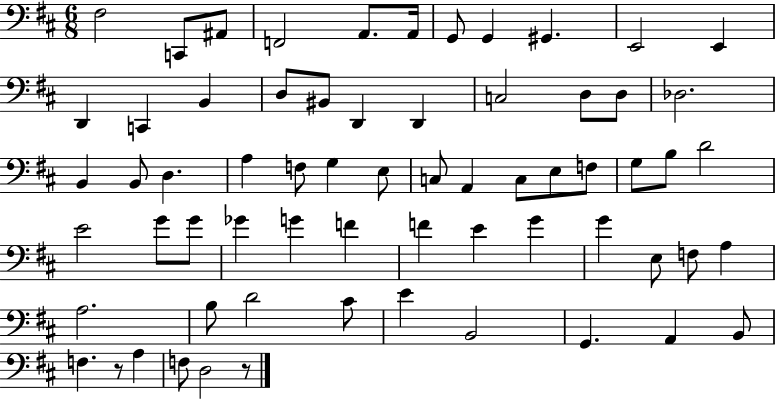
{
  \clef bass
  \numericTimeSignature
  \time 6/8
  \key d \major
  fis2 c,8 ais,8 | f,2 a,8. a,16 | g,8 g,4 gis,4. | e,2 e,4 | \break d,4 c,4 b,4 | d8 bis,8 d,4 d,4 | c2 d8 d8 | des2. | \break b,4 b,8 d4. | a4 f8 g4 e8 | c8 a,4 c8 e8 f8 | g8 b8 d'2 | \break e'2 g'8 g'8 | ges'4 g'4 f'4 | f'4 e'4 g'4 | g'4 e8 f8 a4 | \break a2. | b8 d'2 cis'8 | e'4 b,2 | g,4. a,4 b,8 | \break f4. r8 a4 | f8 d2 r8 | \bar "|."
}